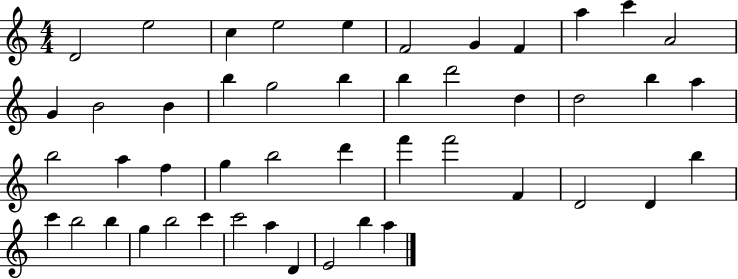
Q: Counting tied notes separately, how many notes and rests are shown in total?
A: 47